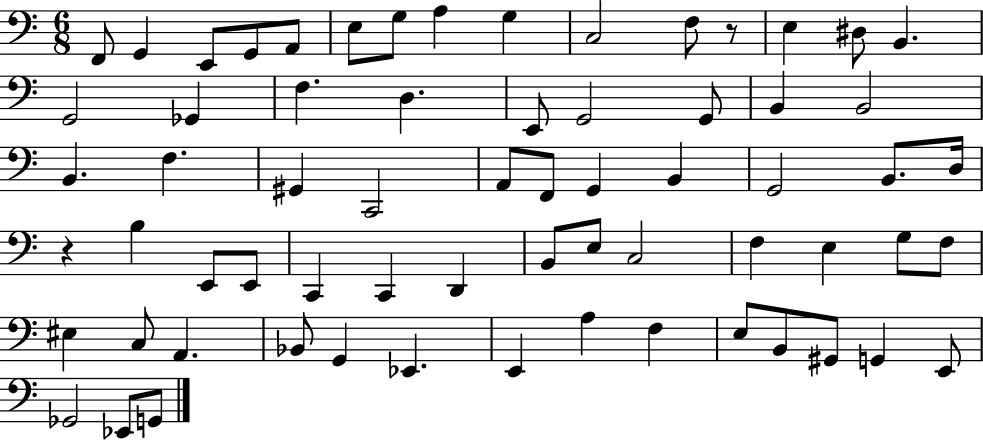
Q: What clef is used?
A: bass